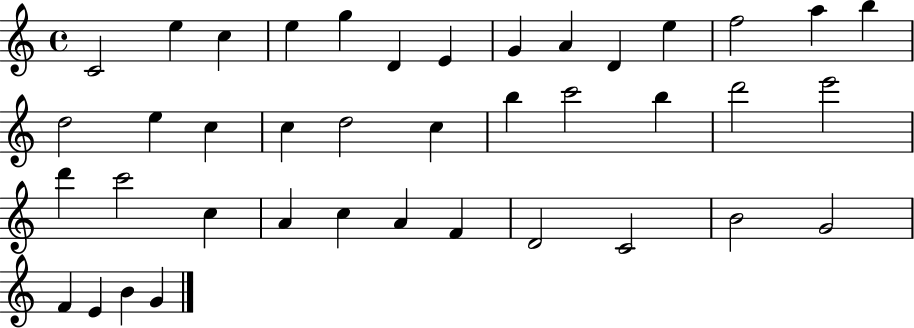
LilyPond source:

{
  \clef treble
  \time 4/4
  \defaultTimeSignature
  \key c \major
  c'2 e''4 c''4 | e''4 g''4 d'4 e'4 | g'4 a'4 d'4 e''4 | f''2 a''4 b''4 | \break d''2 e''4 c''4 | c''4 d''2 c''4 | b''4 c'''2 b''4 | d'''2 e'''2 | \break d'''4 c'''2 c''4 | a'4 c''4 a'4 f'4 | d'2 c'2 | b'2 g'2 | \break f'4 e'4 b'4 g'4 | \bar "|."
}